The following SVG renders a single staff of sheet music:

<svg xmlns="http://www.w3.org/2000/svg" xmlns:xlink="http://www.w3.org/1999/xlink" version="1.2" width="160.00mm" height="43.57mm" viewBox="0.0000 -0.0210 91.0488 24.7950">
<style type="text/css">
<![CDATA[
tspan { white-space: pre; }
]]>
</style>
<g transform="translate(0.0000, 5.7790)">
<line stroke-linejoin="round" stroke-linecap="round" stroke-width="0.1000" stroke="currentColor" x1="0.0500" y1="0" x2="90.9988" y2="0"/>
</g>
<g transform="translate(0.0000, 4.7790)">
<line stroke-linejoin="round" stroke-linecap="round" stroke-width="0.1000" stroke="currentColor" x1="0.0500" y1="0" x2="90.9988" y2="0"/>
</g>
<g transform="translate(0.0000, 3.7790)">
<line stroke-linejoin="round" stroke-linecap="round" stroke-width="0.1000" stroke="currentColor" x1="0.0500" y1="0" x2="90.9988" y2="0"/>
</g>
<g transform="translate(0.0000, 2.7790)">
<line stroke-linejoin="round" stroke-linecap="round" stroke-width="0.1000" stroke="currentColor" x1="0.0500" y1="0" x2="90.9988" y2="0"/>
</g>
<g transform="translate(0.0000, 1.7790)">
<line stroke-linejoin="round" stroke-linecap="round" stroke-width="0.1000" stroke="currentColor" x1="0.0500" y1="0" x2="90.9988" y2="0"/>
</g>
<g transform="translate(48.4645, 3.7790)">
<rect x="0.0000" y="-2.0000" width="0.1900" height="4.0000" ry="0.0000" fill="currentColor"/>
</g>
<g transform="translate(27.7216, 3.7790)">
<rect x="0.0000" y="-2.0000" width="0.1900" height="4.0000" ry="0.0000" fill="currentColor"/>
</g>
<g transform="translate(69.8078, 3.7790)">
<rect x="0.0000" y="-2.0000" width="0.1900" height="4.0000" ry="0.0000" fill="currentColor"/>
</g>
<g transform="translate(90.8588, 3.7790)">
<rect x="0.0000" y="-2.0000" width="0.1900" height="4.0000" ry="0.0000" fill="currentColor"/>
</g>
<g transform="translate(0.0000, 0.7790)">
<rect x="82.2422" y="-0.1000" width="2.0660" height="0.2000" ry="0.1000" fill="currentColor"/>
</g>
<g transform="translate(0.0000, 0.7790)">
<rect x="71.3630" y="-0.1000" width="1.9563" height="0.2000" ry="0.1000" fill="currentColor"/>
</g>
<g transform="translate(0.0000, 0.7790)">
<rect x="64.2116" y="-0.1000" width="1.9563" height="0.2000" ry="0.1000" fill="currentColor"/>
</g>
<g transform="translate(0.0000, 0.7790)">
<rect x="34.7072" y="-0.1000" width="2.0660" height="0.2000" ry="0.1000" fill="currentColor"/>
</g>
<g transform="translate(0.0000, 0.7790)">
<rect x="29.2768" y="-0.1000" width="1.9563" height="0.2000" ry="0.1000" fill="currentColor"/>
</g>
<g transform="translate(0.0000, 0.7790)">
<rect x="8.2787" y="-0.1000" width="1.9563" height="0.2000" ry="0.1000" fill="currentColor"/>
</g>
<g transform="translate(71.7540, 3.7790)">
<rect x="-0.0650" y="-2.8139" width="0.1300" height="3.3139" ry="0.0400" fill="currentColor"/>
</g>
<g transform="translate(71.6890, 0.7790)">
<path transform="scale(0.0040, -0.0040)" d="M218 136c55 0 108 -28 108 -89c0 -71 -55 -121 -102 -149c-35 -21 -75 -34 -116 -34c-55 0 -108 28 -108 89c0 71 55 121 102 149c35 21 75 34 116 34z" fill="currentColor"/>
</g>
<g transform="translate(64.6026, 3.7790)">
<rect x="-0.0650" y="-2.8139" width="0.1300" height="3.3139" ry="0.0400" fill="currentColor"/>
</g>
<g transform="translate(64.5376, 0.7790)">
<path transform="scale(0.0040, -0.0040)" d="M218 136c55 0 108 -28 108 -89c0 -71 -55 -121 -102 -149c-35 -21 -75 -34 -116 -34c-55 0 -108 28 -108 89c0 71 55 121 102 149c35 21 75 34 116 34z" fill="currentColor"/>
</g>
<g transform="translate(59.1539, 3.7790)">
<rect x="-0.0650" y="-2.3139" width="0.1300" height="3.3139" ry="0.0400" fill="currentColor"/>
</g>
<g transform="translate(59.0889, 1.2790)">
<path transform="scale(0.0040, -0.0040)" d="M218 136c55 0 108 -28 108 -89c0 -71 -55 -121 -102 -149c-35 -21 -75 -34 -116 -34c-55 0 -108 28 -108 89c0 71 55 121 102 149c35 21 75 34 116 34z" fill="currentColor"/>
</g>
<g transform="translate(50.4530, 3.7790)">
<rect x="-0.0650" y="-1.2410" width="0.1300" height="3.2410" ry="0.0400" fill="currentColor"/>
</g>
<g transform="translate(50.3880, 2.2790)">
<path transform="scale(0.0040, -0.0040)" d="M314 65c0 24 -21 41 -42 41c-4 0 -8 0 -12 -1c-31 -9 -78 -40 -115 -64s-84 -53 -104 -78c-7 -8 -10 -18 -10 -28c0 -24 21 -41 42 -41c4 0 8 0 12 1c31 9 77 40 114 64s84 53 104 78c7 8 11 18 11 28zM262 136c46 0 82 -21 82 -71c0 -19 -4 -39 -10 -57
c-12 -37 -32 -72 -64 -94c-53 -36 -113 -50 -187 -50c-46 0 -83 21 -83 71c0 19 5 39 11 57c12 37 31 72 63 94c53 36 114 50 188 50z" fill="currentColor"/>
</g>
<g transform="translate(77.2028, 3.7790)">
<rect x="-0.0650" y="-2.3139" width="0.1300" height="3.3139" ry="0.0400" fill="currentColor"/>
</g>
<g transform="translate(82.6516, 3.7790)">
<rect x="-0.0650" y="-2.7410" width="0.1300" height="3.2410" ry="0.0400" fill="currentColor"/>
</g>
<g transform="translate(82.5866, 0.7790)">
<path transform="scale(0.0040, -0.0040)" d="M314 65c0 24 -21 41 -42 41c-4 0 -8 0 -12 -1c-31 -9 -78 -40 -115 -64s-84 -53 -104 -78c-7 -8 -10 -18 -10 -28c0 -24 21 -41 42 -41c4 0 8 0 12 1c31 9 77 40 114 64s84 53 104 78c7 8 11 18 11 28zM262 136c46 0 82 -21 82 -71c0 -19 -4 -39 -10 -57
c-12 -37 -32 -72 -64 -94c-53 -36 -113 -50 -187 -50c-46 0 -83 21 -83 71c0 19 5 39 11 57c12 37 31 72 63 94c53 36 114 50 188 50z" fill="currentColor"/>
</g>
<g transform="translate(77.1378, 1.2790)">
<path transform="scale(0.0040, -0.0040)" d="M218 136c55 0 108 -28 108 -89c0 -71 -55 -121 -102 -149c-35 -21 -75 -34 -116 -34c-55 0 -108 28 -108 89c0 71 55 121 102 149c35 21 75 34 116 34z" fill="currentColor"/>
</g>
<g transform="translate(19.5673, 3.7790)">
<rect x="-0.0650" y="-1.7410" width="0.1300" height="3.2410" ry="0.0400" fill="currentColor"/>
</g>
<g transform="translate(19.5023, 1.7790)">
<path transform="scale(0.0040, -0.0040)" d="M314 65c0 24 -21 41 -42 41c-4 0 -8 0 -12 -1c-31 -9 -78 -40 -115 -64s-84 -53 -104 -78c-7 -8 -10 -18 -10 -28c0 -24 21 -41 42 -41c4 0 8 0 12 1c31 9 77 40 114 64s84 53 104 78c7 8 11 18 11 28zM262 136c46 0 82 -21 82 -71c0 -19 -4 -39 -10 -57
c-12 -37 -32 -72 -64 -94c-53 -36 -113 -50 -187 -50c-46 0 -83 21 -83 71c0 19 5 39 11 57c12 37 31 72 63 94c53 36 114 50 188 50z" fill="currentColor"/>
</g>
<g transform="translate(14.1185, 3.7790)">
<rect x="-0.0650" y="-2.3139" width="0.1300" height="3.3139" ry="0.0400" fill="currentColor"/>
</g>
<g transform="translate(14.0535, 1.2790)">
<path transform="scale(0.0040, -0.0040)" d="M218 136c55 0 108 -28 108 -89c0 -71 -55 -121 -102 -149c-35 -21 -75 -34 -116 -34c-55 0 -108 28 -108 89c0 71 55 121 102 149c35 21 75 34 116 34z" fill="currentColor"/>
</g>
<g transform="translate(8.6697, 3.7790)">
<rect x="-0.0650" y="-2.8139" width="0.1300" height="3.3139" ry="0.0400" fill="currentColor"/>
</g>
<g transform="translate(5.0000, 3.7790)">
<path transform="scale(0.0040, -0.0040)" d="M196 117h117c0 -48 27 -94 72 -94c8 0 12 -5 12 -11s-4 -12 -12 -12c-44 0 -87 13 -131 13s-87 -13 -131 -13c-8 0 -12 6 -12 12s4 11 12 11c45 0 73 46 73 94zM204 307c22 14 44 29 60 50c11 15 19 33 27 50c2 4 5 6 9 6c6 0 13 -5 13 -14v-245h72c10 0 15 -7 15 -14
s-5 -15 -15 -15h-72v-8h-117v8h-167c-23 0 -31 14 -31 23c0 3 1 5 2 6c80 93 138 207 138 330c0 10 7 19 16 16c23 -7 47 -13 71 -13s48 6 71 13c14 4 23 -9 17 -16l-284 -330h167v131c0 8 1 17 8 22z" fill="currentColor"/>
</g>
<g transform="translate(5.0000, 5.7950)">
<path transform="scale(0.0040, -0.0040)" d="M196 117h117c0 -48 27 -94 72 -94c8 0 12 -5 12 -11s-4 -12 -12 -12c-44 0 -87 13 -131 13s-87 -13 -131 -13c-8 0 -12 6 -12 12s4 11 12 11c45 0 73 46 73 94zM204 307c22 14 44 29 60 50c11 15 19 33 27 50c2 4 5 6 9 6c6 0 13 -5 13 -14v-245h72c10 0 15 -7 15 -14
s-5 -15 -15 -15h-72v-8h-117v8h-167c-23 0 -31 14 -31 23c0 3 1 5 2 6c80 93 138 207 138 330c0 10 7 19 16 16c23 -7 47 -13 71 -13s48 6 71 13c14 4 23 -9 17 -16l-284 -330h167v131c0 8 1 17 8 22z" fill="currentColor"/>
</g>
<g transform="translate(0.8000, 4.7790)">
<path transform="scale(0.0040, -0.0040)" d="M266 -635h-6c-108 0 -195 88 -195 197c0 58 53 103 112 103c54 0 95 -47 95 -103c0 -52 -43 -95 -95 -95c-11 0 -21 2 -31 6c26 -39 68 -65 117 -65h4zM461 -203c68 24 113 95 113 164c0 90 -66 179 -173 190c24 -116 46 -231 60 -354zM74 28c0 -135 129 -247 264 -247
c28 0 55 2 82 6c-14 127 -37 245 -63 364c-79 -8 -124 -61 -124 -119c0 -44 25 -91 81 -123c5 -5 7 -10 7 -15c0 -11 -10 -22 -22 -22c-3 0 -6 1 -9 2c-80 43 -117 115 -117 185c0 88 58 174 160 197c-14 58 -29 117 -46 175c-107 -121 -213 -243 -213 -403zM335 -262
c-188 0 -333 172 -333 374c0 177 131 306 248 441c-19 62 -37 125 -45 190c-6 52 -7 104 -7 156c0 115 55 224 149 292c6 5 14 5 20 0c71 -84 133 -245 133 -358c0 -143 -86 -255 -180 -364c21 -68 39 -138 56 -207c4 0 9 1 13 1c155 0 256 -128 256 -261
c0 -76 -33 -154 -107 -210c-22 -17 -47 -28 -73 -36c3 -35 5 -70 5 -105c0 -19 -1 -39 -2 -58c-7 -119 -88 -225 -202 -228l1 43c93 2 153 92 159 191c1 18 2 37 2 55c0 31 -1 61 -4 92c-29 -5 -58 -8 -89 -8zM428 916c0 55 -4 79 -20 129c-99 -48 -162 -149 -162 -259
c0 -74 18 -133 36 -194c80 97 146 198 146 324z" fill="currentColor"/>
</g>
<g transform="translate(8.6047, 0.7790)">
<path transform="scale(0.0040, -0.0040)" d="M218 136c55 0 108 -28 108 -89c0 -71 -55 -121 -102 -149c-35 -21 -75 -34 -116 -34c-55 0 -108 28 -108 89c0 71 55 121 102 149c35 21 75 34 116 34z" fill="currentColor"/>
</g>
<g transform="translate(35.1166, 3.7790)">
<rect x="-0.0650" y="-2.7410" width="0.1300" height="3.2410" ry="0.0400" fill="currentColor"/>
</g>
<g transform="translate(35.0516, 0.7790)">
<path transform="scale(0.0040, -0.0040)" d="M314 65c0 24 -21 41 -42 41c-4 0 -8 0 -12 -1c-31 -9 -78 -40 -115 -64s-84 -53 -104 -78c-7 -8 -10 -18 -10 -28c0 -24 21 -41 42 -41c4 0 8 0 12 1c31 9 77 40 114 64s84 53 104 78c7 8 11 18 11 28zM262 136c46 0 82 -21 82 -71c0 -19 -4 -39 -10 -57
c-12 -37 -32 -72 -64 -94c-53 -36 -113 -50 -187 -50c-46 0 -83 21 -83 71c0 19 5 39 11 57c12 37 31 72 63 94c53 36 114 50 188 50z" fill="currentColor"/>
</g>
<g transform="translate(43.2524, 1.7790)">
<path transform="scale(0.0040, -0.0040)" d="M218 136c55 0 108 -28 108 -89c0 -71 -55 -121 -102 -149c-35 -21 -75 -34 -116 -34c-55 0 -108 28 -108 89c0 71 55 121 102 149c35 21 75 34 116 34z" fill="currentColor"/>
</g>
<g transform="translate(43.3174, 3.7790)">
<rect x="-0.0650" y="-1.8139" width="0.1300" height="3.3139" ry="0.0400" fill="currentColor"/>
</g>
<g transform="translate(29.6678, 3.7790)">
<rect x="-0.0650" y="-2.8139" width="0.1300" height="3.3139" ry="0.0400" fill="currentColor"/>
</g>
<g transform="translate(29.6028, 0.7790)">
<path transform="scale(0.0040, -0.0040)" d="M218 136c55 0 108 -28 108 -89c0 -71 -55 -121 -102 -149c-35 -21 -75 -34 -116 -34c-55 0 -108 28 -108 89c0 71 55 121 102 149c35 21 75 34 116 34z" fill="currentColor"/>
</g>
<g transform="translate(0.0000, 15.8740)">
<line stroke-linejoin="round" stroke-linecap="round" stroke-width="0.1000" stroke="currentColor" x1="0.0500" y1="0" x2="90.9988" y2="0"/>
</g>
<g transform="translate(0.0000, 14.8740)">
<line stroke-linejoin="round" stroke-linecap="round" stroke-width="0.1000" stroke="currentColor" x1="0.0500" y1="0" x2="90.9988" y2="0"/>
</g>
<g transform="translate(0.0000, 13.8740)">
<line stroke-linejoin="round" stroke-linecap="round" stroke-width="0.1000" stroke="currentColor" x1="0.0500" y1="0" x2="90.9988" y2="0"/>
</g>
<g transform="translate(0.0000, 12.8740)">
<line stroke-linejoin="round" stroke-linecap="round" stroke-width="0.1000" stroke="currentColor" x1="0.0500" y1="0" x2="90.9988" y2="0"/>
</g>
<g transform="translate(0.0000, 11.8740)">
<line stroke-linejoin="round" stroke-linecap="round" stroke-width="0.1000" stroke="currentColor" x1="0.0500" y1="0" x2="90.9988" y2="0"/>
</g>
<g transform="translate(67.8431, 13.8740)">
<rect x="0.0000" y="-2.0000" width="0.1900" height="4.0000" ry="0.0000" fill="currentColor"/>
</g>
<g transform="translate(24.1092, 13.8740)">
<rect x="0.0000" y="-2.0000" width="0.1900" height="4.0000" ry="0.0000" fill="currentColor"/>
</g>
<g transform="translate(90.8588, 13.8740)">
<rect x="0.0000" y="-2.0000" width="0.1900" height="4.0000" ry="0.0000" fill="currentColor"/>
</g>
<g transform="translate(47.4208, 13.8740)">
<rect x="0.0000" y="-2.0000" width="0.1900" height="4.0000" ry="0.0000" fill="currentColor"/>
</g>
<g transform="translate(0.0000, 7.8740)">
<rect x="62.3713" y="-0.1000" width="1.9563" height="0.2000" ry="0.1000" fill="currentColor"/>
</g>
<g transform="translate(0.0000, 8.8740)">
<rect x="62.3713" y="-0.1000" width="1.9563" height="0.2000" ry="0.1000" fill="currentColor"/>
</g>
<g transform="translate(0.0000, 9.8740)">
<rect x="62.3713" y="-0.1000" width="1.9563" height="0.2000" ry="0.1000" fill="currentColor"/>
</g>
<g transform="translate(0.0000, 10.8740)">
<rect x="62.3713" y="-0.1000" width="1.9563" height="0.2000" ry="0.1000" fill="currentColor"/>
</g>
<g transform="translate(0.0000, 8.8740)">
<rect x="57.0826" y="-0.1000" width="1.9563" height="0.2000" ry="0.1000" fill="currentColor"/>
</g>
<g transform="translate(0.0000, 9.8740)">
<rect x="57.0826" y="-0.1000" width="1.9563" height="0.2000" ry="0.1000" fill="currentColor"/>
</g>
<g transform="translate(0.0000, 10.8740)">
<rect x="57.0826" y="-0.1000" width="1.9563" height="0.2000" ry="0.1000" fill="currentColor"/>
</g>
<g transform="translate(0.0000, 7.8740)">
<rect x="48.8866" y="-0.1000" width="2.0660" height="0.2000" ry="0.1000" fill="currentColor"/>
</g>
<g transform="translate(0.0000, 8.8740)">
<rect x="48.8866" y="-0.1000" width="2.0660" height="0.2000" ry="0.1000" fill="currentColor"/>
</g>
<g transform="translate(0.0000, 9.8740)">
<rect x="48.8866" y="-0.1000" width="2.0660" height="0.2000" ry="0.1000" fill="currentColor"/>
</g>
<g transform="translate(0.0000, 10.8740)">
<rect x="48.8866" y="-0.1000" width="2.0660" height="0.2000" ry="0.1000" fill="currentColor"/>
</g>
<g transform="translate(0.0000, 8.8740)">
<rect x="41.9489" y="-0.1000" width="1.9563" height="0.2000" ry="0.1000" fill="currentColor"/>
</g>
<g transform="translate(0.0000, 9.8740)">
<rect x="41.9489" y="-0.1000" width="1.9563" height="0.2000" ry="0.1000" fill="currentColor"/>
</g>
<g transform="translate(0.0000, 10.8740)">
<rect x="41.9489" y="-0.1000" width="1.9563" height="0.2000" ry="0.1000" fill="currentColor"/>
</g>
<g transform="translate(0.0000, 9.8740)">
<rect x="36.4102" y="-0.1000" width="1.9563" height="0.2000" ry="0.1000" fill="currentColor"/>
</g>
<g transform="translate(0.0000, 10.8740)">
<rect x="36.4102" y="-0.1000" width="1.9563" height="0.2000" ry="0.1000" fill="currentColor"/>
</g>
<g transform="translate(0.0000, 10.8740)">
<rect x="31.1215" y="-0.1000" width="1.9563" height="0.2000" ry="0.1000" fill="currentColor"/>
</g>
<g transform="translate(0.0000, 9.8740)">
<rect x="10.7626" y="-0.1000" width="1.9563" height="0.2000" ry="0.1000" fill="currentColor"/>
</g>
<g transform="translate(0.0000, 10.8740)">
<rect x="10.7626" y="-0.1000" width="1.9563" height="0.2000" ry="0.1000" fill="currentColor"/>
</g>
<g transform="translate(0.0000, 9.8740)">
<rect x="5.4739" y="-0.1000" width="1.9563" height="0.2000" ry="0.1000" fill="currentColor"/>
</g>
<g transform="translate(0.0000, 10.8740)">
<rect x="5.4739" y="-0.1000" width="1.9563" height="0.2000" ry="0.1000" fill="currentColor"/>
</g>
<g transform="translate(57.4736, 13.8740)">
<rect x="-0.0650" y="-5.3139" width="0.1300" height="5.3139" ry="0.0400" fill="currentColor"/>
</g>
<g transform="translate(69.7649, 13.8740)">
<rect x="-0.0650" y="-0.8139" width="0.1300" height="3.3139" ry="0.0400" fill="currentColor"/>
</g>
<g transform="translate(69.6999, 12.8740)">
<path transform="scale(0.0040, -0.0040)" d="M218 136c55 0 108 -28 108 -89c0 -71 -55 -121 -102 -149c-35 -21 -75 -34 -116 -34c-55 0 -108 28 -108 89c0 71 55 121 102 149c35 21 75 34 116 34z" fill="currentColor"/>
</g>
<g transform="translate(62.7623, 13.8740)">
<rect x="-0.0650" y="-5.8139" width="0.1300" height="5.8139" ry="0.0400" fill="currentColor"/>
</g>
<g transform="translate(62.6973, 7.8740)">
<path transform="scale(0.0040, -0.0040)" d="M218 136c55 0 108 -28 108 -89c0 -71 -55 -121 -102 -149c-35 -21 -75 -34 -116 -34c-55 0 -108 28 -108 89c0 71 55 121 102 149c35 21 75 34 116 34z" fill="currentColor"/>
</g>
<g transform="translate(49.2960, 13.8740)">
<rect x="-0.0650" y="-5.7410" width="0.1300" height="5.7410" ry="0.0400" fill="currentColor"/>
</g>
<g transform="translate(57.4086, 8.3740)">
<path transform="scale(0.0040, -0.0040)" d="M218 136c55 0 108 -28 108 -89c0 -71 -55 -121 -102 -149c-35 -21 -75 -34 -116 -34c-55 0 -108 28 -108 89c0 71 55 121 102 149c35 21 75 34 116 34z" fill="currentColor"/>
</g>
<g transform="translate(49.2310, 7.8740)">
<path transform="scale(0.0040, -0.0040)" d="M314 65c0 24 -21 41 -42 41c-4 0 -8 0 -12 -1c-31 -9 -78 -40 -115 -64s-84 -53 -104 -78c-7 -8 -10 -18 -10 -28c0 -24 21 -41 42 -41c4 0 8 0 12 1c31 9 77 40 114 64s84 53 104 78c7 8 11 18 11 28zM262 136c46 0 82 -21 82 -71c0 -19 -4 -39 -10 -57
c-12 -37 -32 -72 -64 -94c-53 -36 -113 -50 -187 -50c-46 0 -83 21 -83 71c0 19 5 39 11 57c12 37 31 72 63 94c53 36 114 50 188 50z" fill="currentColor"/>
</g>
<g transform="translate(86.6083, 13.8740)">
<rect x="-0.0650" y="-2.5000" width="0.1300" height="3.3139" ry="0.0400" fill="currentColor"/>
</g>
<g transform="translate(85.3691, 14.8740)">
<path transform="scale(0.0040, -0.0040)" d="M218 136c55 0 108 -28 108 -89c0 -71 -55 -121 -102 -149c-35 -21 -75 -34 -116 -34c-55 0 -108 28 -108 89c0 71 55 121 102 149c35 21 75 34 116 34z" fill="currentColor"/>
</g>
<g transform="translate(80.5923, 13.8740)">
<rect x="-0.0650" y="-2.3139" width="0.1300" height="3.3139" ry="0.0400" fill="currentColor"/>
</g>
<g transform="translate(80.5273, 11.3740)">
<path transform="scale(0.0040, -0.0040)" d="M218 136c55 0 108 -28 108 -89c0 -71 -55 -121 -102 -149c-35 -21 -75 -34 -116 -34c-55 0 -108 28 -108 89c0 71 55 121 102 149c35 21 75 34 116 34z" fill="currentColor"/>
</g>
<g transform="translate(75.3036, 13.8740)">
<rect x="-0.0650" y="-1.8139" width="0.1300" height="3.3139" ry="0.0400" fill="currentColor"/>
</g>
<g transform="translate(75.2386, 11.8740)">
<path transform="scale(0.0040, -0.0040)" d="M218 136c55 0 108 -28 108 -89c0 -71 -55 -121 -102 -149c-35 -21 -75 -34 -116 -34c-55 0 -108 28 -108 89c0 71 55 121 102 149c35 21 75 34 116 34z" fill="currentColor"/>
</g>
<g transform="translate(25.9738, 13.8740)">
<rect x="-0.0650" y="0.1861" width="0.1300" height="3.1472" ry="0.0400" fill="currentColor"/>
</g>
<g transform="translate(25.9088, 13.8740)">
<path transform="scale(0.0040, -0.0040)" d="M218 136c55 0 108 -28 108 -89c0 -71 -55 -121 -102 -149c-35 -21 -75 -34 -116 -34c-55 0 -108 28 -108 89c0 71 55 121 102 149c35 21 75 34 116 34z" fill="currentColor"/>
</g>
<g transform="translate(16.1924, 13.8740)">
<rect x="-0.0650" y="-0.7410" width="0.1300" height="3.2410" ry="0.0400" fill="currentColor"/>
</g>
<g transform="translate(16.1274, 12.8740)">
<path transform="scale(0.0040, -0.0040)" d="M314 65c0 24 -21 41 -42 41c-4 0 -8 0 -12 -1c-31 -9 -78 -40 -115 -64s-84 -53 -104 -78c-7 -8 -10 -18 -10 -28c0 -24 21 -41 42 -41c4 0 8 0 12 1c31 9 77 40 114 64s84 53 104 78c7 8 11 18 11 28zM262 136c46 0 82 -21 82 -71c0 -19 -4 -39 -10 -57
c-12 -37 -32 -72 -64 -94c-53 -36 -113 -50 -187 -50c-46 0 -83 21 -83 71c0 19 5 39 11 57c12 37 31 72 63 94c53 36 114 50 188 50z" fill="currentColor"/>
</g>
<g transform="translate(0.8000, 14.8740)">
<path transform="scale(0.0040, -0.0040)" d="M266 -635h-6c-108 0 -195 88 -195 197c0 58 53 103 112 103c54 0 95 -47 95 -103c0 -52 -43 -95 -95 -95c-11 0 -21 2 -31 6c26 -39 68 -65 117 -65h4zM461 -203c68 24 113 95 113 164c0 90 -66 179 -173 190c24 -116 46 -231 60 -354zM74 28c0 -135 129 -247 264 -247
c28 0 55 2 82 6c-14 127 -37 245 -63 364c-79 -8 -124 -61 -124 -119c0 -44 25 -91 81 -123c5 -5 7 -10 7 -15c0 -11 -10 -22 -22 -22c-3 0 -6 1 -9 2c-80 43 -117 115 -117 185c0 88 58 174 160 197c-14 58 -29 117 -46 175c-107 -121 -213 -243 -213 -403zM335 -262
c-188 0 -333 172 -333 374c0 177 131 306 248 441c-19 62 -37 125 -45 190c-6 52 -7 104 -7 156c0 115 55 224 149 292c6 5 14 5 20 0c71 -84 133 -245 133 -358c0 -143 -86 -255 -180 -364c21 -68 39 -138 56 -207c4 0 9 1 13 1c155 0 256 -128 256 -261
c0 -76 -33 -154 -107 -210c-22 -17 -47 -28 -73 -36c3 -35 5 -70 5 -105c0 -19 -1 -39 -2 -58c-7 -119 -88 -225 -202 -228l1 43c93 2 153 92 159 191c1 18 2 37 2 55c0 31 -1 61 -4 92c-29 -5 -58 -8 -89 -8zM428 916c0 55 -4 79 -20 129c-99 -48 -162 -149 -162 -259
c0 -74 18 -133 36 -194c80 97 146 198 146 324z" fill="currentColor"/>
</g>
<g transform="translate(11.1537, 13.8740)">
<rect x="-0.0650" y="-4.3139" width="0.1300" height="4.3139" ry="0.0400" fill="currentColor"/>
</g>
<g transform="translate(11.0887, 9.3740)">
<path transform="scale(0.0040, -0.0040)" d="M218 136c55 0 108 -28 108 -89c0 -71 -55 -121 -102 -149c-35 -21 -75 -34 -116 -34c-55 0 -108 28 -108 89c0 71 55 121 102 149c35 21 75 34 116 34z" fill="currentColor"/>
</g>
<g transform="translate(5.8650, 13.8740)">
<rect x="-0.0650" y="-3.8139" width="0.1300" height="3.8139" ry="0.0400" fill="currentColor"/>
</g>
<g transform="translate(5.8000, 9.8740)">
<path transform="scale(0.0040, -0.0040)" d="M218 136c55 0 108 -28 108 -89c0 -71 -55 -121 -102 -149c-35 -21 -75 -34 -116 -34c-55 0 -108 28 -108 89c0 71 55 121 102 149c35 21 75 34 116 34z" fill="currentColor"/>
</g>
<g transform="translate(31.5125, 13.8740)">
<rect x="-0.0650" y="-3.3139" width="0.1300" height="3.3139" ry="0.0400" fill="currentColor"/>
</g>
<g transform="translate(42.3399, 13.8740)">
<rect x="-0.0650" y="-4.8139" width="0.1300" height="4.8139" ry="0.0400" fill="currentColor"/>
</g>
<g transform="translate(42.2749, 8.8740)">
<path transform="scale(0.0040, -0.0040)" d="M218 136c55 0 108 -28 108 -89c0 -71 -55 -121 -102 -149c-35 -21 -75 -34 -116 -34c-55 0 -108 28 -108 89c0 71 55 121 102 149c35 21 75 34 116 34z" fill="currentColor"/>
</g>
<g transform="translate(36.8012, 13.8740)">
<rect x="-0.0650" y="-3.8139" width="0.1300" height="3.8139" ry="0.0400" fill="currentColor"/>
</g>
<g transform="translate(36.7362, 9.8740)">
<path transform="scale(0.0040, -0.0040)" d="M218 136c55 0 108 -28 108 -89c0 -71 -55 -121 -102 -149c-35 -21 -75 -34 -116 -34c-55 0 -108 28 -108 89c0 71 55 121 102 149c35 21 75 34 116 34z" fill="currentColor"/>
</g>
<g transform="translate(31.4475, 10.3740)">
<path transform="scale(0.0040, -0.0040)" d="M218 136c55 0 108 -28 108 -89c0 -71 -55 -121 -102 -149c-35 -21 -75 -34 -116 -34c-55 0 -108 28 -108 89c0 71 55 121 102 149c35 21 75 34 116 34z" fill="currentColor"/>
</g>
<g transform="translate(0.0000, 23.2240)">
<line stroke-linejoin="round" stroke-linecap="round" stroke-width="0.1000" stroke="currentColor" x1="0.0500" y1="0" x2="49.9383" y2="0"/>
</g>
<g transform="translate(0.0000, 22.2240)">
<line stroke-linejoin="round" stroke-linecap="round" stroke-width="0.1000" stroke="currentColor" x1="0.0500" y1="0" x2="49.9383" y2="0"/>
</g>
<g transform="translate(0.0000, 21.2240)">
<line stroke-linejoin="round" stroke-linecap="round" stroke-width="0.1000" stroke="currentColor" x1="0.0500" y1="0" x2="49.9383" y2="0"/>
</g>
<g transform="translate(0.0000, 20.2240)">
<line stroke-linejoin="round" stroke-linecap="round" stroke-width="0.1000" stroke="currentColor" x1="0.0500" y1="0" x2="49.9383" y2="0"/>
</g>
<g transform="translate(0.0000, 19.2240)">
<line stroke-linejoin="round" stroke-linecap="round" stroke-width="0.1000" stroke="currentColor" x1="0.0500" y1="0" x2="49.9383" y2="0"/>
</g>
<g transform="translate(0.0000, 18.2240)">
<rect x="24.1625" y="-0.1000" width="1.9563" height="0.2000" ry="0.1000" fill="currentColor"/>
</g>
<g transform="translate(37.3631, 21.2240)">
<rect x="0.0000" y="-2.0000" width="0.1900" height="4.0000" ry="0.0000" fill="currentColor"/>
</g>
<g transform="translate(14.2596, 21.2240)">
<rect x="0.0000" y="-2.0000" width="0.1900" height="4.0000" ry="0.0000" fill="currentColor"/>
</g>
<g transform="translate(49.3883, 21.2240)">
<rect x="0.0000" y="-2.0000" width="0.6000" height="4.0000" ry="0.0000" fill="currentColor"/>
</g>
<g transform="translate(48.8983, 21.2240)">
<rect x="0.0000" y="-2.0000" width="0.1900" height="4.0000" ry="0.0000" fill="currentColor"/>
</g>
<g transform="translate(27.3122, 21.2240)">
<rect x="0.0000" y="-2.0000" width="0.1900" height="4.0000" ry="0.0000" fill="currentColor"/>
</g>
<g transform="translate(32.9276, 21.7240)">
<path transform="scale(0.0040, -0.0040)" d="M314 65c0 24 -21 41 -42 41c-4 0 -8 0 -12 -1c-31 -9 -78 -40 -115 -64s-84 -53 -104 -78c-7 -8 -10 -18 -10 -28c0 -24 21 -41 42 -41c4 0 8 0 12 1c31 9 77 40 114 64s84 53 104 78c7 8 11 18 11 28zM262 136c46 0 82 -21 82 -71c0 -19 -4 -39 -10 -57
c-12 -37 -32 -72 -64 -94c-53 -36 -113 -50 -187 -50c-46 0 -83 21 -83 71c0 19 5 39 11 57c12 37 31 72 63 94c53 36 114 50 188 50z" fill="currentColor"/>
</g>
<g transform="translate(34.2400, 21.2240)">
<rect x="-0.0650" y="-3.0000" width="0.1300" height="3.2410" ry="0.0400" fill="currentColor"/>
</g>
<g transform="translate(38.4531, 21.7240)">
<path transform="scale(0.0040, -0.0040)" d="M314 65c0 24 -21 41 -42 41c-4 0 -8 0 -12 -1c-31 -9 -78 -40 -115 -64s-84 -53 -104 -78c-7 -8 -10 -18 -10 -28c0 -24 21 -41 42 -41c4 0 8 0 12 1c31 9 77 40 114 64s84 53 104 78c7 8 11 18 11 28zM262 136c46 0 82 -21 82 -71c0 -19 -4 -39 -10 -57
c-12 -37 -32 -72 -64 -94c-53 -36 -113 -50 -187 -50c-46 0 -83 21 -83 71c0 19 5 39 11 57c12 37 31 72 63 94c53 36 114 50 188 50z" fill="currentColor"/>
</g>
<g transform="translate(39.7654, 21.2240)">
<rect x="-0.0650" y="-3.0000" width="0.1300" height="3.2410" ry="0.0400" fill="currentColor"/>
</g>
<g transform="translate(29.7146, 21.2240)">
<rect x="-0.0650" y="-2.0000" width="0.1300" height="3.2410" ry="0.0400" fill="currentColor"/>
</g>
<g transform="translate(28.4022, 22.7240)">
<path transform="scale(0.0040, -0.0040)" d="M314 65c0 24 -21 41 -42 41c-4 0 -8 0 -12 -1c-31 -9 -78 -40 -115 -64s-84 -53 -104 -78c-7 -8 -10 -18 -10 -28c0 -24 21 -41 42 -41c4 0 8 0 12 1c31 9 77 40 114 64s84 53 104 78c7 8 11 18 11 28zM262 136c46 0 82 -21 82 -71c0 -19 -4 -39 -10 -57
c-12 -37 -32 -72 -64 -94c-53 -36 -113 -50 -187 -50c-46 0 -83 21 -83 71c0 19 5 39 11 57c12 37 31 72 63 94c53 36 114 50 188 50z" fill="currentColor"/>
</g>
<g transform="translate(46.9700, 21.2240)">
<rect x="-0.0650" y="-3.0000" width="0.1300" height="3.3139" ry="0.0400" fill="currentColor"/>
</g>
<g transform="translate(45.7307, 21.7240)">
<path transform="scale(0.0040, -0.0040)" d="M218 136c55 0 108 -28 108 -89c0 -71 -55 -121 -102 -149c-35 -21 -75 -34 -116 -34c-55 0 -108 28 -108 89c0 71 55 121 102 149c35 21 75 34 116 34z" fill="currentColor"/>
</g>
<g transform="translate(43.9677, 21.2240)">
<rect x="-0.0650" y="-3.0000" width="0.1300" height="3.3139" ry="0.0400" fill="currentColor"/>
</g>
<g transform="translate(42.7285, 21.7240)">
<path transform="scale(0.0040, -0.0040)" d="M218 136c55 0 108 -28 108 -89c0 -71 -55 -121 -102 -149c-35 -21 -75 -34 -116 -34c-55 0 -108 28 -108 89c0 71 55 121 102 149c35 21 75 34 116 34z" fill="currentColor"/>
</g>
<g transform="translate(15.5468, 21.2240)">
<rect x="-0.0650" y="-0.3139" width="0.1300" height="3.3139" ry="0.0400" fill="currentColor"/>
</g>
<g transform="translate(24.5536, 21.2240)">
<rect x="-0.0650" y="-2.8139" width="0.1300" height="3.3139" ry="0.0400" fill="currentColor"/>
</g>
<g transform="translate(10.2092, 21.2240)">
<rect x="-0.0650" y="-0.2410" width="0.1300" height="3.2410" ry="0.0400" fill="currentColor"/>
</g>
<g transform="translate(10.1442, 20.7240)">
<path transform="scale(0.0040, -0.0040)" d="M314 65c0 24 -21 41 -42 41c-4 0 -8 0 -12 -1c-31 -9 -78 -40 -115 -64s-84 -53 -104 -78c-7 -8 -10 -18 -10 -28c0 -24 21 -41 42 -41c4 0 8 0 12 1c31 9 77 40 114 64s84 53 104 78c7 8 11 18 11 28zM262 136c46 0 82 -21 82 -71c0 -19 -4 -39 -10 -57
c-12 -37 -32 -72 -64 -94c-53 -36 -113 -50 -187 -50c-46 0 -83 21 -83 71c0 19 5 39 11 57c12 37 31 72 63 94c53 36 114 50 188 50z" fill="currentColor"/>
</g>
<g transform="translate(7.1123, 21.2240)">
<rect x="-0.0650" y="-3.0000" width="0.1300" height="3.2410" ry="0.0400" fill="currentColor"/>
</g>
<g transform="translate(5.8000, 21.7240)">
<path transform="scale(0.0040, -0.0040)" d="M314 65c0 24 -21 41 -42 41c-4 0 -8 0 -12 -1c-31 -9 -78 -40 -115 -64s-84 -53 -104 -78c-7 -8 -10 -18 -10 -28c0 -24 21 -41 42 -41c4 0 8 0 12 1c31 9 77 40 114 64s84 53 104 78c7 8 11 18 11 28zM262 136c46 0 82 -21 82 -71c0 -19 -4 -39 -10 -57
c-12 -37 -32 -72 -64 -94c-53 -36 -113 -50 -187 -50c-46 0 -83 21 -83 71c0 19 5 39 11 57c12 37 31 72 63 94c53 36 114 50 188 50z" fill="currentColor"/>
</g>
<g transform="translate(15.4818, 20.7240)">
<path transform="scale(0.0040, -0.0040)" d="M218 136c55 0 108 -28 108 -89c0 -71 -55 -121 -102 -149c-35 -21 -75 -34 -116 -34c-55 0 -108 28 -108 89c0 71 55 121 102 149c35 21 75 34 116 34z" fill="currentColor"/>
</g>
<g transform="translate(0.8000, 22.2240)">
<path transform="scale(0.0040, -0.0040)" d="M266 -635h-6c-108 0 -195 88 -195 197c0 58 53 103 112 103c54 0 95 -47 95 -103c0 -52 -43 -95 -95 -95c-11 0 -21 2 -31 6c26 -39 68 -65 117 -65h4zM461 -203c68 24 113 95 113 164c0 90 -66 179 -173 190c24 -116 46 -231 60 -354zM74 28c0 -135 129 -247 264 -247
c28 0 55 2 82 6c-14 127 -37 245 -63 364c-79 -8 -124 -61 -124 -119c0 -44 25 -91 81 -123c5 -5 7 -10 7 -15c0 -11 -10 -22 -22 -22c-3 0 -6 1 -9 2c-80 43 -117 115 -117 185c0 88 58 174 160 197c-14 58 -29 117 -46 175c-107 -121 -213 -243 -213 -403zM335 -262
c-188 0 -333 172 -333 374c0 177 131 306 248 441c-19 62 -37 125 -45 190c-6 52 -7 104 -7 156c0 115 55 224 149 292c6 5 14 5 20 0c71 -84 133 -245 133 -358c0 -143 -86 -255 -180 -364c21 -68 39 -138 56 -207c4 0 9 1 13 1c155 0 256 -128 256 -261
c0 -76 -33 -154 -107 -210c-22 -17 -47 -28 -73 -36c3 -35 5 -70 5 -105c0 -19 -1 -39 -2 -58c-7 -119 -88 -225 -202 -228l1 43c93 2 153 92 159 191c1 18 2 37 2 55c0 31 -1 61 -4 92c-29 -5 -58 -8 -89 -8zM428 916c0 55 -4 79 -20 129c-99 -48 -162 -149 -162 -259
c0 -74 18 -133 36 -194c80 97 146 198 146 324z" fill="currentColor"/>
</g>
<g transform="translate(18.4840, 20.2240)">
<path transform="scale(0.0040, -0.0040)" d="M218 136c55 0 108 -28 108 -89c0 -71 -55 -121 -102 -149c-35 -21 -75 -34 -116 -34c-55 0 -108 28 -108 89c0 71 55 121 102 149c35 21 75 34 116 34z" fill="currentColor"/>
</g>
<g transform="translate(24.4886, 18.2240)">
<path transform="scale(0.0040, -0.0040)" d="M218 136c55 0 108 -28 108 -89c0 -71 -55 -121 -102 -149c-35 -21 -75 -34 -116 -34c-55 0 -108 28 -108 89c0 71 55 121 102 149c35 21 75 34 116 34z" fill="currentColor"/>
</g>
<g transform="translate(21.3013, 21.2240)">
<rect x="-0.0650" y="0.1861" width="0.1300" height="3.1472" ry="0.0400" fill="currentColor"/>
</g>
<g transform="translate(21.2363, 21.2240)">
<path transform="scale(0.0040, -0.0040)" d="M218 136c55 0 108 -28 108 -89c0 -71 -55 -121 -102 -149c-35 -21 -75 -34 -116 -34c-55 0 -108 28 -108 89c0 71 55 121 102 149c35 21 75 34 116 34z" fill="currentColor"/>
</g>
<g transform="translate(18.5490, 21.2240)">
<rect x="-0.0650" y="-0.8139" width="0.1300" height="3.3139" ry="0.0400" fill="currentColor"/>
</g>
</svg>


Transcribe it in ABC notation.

X:1
T:
M:4/4
L:1/8
K:C
a2 g2 f4 | a2 a4 f2 | e4 g2 a2 | a2 g2 a4 |
c'2 d'2 d4 | B2 b2 c'2 e'2 | g'4 f'2 g'2 | d2 f2 g2 G2 |
A4 c4 | c2 d2 B2 a2 | F4 A4 | A4 A2 A2 |]